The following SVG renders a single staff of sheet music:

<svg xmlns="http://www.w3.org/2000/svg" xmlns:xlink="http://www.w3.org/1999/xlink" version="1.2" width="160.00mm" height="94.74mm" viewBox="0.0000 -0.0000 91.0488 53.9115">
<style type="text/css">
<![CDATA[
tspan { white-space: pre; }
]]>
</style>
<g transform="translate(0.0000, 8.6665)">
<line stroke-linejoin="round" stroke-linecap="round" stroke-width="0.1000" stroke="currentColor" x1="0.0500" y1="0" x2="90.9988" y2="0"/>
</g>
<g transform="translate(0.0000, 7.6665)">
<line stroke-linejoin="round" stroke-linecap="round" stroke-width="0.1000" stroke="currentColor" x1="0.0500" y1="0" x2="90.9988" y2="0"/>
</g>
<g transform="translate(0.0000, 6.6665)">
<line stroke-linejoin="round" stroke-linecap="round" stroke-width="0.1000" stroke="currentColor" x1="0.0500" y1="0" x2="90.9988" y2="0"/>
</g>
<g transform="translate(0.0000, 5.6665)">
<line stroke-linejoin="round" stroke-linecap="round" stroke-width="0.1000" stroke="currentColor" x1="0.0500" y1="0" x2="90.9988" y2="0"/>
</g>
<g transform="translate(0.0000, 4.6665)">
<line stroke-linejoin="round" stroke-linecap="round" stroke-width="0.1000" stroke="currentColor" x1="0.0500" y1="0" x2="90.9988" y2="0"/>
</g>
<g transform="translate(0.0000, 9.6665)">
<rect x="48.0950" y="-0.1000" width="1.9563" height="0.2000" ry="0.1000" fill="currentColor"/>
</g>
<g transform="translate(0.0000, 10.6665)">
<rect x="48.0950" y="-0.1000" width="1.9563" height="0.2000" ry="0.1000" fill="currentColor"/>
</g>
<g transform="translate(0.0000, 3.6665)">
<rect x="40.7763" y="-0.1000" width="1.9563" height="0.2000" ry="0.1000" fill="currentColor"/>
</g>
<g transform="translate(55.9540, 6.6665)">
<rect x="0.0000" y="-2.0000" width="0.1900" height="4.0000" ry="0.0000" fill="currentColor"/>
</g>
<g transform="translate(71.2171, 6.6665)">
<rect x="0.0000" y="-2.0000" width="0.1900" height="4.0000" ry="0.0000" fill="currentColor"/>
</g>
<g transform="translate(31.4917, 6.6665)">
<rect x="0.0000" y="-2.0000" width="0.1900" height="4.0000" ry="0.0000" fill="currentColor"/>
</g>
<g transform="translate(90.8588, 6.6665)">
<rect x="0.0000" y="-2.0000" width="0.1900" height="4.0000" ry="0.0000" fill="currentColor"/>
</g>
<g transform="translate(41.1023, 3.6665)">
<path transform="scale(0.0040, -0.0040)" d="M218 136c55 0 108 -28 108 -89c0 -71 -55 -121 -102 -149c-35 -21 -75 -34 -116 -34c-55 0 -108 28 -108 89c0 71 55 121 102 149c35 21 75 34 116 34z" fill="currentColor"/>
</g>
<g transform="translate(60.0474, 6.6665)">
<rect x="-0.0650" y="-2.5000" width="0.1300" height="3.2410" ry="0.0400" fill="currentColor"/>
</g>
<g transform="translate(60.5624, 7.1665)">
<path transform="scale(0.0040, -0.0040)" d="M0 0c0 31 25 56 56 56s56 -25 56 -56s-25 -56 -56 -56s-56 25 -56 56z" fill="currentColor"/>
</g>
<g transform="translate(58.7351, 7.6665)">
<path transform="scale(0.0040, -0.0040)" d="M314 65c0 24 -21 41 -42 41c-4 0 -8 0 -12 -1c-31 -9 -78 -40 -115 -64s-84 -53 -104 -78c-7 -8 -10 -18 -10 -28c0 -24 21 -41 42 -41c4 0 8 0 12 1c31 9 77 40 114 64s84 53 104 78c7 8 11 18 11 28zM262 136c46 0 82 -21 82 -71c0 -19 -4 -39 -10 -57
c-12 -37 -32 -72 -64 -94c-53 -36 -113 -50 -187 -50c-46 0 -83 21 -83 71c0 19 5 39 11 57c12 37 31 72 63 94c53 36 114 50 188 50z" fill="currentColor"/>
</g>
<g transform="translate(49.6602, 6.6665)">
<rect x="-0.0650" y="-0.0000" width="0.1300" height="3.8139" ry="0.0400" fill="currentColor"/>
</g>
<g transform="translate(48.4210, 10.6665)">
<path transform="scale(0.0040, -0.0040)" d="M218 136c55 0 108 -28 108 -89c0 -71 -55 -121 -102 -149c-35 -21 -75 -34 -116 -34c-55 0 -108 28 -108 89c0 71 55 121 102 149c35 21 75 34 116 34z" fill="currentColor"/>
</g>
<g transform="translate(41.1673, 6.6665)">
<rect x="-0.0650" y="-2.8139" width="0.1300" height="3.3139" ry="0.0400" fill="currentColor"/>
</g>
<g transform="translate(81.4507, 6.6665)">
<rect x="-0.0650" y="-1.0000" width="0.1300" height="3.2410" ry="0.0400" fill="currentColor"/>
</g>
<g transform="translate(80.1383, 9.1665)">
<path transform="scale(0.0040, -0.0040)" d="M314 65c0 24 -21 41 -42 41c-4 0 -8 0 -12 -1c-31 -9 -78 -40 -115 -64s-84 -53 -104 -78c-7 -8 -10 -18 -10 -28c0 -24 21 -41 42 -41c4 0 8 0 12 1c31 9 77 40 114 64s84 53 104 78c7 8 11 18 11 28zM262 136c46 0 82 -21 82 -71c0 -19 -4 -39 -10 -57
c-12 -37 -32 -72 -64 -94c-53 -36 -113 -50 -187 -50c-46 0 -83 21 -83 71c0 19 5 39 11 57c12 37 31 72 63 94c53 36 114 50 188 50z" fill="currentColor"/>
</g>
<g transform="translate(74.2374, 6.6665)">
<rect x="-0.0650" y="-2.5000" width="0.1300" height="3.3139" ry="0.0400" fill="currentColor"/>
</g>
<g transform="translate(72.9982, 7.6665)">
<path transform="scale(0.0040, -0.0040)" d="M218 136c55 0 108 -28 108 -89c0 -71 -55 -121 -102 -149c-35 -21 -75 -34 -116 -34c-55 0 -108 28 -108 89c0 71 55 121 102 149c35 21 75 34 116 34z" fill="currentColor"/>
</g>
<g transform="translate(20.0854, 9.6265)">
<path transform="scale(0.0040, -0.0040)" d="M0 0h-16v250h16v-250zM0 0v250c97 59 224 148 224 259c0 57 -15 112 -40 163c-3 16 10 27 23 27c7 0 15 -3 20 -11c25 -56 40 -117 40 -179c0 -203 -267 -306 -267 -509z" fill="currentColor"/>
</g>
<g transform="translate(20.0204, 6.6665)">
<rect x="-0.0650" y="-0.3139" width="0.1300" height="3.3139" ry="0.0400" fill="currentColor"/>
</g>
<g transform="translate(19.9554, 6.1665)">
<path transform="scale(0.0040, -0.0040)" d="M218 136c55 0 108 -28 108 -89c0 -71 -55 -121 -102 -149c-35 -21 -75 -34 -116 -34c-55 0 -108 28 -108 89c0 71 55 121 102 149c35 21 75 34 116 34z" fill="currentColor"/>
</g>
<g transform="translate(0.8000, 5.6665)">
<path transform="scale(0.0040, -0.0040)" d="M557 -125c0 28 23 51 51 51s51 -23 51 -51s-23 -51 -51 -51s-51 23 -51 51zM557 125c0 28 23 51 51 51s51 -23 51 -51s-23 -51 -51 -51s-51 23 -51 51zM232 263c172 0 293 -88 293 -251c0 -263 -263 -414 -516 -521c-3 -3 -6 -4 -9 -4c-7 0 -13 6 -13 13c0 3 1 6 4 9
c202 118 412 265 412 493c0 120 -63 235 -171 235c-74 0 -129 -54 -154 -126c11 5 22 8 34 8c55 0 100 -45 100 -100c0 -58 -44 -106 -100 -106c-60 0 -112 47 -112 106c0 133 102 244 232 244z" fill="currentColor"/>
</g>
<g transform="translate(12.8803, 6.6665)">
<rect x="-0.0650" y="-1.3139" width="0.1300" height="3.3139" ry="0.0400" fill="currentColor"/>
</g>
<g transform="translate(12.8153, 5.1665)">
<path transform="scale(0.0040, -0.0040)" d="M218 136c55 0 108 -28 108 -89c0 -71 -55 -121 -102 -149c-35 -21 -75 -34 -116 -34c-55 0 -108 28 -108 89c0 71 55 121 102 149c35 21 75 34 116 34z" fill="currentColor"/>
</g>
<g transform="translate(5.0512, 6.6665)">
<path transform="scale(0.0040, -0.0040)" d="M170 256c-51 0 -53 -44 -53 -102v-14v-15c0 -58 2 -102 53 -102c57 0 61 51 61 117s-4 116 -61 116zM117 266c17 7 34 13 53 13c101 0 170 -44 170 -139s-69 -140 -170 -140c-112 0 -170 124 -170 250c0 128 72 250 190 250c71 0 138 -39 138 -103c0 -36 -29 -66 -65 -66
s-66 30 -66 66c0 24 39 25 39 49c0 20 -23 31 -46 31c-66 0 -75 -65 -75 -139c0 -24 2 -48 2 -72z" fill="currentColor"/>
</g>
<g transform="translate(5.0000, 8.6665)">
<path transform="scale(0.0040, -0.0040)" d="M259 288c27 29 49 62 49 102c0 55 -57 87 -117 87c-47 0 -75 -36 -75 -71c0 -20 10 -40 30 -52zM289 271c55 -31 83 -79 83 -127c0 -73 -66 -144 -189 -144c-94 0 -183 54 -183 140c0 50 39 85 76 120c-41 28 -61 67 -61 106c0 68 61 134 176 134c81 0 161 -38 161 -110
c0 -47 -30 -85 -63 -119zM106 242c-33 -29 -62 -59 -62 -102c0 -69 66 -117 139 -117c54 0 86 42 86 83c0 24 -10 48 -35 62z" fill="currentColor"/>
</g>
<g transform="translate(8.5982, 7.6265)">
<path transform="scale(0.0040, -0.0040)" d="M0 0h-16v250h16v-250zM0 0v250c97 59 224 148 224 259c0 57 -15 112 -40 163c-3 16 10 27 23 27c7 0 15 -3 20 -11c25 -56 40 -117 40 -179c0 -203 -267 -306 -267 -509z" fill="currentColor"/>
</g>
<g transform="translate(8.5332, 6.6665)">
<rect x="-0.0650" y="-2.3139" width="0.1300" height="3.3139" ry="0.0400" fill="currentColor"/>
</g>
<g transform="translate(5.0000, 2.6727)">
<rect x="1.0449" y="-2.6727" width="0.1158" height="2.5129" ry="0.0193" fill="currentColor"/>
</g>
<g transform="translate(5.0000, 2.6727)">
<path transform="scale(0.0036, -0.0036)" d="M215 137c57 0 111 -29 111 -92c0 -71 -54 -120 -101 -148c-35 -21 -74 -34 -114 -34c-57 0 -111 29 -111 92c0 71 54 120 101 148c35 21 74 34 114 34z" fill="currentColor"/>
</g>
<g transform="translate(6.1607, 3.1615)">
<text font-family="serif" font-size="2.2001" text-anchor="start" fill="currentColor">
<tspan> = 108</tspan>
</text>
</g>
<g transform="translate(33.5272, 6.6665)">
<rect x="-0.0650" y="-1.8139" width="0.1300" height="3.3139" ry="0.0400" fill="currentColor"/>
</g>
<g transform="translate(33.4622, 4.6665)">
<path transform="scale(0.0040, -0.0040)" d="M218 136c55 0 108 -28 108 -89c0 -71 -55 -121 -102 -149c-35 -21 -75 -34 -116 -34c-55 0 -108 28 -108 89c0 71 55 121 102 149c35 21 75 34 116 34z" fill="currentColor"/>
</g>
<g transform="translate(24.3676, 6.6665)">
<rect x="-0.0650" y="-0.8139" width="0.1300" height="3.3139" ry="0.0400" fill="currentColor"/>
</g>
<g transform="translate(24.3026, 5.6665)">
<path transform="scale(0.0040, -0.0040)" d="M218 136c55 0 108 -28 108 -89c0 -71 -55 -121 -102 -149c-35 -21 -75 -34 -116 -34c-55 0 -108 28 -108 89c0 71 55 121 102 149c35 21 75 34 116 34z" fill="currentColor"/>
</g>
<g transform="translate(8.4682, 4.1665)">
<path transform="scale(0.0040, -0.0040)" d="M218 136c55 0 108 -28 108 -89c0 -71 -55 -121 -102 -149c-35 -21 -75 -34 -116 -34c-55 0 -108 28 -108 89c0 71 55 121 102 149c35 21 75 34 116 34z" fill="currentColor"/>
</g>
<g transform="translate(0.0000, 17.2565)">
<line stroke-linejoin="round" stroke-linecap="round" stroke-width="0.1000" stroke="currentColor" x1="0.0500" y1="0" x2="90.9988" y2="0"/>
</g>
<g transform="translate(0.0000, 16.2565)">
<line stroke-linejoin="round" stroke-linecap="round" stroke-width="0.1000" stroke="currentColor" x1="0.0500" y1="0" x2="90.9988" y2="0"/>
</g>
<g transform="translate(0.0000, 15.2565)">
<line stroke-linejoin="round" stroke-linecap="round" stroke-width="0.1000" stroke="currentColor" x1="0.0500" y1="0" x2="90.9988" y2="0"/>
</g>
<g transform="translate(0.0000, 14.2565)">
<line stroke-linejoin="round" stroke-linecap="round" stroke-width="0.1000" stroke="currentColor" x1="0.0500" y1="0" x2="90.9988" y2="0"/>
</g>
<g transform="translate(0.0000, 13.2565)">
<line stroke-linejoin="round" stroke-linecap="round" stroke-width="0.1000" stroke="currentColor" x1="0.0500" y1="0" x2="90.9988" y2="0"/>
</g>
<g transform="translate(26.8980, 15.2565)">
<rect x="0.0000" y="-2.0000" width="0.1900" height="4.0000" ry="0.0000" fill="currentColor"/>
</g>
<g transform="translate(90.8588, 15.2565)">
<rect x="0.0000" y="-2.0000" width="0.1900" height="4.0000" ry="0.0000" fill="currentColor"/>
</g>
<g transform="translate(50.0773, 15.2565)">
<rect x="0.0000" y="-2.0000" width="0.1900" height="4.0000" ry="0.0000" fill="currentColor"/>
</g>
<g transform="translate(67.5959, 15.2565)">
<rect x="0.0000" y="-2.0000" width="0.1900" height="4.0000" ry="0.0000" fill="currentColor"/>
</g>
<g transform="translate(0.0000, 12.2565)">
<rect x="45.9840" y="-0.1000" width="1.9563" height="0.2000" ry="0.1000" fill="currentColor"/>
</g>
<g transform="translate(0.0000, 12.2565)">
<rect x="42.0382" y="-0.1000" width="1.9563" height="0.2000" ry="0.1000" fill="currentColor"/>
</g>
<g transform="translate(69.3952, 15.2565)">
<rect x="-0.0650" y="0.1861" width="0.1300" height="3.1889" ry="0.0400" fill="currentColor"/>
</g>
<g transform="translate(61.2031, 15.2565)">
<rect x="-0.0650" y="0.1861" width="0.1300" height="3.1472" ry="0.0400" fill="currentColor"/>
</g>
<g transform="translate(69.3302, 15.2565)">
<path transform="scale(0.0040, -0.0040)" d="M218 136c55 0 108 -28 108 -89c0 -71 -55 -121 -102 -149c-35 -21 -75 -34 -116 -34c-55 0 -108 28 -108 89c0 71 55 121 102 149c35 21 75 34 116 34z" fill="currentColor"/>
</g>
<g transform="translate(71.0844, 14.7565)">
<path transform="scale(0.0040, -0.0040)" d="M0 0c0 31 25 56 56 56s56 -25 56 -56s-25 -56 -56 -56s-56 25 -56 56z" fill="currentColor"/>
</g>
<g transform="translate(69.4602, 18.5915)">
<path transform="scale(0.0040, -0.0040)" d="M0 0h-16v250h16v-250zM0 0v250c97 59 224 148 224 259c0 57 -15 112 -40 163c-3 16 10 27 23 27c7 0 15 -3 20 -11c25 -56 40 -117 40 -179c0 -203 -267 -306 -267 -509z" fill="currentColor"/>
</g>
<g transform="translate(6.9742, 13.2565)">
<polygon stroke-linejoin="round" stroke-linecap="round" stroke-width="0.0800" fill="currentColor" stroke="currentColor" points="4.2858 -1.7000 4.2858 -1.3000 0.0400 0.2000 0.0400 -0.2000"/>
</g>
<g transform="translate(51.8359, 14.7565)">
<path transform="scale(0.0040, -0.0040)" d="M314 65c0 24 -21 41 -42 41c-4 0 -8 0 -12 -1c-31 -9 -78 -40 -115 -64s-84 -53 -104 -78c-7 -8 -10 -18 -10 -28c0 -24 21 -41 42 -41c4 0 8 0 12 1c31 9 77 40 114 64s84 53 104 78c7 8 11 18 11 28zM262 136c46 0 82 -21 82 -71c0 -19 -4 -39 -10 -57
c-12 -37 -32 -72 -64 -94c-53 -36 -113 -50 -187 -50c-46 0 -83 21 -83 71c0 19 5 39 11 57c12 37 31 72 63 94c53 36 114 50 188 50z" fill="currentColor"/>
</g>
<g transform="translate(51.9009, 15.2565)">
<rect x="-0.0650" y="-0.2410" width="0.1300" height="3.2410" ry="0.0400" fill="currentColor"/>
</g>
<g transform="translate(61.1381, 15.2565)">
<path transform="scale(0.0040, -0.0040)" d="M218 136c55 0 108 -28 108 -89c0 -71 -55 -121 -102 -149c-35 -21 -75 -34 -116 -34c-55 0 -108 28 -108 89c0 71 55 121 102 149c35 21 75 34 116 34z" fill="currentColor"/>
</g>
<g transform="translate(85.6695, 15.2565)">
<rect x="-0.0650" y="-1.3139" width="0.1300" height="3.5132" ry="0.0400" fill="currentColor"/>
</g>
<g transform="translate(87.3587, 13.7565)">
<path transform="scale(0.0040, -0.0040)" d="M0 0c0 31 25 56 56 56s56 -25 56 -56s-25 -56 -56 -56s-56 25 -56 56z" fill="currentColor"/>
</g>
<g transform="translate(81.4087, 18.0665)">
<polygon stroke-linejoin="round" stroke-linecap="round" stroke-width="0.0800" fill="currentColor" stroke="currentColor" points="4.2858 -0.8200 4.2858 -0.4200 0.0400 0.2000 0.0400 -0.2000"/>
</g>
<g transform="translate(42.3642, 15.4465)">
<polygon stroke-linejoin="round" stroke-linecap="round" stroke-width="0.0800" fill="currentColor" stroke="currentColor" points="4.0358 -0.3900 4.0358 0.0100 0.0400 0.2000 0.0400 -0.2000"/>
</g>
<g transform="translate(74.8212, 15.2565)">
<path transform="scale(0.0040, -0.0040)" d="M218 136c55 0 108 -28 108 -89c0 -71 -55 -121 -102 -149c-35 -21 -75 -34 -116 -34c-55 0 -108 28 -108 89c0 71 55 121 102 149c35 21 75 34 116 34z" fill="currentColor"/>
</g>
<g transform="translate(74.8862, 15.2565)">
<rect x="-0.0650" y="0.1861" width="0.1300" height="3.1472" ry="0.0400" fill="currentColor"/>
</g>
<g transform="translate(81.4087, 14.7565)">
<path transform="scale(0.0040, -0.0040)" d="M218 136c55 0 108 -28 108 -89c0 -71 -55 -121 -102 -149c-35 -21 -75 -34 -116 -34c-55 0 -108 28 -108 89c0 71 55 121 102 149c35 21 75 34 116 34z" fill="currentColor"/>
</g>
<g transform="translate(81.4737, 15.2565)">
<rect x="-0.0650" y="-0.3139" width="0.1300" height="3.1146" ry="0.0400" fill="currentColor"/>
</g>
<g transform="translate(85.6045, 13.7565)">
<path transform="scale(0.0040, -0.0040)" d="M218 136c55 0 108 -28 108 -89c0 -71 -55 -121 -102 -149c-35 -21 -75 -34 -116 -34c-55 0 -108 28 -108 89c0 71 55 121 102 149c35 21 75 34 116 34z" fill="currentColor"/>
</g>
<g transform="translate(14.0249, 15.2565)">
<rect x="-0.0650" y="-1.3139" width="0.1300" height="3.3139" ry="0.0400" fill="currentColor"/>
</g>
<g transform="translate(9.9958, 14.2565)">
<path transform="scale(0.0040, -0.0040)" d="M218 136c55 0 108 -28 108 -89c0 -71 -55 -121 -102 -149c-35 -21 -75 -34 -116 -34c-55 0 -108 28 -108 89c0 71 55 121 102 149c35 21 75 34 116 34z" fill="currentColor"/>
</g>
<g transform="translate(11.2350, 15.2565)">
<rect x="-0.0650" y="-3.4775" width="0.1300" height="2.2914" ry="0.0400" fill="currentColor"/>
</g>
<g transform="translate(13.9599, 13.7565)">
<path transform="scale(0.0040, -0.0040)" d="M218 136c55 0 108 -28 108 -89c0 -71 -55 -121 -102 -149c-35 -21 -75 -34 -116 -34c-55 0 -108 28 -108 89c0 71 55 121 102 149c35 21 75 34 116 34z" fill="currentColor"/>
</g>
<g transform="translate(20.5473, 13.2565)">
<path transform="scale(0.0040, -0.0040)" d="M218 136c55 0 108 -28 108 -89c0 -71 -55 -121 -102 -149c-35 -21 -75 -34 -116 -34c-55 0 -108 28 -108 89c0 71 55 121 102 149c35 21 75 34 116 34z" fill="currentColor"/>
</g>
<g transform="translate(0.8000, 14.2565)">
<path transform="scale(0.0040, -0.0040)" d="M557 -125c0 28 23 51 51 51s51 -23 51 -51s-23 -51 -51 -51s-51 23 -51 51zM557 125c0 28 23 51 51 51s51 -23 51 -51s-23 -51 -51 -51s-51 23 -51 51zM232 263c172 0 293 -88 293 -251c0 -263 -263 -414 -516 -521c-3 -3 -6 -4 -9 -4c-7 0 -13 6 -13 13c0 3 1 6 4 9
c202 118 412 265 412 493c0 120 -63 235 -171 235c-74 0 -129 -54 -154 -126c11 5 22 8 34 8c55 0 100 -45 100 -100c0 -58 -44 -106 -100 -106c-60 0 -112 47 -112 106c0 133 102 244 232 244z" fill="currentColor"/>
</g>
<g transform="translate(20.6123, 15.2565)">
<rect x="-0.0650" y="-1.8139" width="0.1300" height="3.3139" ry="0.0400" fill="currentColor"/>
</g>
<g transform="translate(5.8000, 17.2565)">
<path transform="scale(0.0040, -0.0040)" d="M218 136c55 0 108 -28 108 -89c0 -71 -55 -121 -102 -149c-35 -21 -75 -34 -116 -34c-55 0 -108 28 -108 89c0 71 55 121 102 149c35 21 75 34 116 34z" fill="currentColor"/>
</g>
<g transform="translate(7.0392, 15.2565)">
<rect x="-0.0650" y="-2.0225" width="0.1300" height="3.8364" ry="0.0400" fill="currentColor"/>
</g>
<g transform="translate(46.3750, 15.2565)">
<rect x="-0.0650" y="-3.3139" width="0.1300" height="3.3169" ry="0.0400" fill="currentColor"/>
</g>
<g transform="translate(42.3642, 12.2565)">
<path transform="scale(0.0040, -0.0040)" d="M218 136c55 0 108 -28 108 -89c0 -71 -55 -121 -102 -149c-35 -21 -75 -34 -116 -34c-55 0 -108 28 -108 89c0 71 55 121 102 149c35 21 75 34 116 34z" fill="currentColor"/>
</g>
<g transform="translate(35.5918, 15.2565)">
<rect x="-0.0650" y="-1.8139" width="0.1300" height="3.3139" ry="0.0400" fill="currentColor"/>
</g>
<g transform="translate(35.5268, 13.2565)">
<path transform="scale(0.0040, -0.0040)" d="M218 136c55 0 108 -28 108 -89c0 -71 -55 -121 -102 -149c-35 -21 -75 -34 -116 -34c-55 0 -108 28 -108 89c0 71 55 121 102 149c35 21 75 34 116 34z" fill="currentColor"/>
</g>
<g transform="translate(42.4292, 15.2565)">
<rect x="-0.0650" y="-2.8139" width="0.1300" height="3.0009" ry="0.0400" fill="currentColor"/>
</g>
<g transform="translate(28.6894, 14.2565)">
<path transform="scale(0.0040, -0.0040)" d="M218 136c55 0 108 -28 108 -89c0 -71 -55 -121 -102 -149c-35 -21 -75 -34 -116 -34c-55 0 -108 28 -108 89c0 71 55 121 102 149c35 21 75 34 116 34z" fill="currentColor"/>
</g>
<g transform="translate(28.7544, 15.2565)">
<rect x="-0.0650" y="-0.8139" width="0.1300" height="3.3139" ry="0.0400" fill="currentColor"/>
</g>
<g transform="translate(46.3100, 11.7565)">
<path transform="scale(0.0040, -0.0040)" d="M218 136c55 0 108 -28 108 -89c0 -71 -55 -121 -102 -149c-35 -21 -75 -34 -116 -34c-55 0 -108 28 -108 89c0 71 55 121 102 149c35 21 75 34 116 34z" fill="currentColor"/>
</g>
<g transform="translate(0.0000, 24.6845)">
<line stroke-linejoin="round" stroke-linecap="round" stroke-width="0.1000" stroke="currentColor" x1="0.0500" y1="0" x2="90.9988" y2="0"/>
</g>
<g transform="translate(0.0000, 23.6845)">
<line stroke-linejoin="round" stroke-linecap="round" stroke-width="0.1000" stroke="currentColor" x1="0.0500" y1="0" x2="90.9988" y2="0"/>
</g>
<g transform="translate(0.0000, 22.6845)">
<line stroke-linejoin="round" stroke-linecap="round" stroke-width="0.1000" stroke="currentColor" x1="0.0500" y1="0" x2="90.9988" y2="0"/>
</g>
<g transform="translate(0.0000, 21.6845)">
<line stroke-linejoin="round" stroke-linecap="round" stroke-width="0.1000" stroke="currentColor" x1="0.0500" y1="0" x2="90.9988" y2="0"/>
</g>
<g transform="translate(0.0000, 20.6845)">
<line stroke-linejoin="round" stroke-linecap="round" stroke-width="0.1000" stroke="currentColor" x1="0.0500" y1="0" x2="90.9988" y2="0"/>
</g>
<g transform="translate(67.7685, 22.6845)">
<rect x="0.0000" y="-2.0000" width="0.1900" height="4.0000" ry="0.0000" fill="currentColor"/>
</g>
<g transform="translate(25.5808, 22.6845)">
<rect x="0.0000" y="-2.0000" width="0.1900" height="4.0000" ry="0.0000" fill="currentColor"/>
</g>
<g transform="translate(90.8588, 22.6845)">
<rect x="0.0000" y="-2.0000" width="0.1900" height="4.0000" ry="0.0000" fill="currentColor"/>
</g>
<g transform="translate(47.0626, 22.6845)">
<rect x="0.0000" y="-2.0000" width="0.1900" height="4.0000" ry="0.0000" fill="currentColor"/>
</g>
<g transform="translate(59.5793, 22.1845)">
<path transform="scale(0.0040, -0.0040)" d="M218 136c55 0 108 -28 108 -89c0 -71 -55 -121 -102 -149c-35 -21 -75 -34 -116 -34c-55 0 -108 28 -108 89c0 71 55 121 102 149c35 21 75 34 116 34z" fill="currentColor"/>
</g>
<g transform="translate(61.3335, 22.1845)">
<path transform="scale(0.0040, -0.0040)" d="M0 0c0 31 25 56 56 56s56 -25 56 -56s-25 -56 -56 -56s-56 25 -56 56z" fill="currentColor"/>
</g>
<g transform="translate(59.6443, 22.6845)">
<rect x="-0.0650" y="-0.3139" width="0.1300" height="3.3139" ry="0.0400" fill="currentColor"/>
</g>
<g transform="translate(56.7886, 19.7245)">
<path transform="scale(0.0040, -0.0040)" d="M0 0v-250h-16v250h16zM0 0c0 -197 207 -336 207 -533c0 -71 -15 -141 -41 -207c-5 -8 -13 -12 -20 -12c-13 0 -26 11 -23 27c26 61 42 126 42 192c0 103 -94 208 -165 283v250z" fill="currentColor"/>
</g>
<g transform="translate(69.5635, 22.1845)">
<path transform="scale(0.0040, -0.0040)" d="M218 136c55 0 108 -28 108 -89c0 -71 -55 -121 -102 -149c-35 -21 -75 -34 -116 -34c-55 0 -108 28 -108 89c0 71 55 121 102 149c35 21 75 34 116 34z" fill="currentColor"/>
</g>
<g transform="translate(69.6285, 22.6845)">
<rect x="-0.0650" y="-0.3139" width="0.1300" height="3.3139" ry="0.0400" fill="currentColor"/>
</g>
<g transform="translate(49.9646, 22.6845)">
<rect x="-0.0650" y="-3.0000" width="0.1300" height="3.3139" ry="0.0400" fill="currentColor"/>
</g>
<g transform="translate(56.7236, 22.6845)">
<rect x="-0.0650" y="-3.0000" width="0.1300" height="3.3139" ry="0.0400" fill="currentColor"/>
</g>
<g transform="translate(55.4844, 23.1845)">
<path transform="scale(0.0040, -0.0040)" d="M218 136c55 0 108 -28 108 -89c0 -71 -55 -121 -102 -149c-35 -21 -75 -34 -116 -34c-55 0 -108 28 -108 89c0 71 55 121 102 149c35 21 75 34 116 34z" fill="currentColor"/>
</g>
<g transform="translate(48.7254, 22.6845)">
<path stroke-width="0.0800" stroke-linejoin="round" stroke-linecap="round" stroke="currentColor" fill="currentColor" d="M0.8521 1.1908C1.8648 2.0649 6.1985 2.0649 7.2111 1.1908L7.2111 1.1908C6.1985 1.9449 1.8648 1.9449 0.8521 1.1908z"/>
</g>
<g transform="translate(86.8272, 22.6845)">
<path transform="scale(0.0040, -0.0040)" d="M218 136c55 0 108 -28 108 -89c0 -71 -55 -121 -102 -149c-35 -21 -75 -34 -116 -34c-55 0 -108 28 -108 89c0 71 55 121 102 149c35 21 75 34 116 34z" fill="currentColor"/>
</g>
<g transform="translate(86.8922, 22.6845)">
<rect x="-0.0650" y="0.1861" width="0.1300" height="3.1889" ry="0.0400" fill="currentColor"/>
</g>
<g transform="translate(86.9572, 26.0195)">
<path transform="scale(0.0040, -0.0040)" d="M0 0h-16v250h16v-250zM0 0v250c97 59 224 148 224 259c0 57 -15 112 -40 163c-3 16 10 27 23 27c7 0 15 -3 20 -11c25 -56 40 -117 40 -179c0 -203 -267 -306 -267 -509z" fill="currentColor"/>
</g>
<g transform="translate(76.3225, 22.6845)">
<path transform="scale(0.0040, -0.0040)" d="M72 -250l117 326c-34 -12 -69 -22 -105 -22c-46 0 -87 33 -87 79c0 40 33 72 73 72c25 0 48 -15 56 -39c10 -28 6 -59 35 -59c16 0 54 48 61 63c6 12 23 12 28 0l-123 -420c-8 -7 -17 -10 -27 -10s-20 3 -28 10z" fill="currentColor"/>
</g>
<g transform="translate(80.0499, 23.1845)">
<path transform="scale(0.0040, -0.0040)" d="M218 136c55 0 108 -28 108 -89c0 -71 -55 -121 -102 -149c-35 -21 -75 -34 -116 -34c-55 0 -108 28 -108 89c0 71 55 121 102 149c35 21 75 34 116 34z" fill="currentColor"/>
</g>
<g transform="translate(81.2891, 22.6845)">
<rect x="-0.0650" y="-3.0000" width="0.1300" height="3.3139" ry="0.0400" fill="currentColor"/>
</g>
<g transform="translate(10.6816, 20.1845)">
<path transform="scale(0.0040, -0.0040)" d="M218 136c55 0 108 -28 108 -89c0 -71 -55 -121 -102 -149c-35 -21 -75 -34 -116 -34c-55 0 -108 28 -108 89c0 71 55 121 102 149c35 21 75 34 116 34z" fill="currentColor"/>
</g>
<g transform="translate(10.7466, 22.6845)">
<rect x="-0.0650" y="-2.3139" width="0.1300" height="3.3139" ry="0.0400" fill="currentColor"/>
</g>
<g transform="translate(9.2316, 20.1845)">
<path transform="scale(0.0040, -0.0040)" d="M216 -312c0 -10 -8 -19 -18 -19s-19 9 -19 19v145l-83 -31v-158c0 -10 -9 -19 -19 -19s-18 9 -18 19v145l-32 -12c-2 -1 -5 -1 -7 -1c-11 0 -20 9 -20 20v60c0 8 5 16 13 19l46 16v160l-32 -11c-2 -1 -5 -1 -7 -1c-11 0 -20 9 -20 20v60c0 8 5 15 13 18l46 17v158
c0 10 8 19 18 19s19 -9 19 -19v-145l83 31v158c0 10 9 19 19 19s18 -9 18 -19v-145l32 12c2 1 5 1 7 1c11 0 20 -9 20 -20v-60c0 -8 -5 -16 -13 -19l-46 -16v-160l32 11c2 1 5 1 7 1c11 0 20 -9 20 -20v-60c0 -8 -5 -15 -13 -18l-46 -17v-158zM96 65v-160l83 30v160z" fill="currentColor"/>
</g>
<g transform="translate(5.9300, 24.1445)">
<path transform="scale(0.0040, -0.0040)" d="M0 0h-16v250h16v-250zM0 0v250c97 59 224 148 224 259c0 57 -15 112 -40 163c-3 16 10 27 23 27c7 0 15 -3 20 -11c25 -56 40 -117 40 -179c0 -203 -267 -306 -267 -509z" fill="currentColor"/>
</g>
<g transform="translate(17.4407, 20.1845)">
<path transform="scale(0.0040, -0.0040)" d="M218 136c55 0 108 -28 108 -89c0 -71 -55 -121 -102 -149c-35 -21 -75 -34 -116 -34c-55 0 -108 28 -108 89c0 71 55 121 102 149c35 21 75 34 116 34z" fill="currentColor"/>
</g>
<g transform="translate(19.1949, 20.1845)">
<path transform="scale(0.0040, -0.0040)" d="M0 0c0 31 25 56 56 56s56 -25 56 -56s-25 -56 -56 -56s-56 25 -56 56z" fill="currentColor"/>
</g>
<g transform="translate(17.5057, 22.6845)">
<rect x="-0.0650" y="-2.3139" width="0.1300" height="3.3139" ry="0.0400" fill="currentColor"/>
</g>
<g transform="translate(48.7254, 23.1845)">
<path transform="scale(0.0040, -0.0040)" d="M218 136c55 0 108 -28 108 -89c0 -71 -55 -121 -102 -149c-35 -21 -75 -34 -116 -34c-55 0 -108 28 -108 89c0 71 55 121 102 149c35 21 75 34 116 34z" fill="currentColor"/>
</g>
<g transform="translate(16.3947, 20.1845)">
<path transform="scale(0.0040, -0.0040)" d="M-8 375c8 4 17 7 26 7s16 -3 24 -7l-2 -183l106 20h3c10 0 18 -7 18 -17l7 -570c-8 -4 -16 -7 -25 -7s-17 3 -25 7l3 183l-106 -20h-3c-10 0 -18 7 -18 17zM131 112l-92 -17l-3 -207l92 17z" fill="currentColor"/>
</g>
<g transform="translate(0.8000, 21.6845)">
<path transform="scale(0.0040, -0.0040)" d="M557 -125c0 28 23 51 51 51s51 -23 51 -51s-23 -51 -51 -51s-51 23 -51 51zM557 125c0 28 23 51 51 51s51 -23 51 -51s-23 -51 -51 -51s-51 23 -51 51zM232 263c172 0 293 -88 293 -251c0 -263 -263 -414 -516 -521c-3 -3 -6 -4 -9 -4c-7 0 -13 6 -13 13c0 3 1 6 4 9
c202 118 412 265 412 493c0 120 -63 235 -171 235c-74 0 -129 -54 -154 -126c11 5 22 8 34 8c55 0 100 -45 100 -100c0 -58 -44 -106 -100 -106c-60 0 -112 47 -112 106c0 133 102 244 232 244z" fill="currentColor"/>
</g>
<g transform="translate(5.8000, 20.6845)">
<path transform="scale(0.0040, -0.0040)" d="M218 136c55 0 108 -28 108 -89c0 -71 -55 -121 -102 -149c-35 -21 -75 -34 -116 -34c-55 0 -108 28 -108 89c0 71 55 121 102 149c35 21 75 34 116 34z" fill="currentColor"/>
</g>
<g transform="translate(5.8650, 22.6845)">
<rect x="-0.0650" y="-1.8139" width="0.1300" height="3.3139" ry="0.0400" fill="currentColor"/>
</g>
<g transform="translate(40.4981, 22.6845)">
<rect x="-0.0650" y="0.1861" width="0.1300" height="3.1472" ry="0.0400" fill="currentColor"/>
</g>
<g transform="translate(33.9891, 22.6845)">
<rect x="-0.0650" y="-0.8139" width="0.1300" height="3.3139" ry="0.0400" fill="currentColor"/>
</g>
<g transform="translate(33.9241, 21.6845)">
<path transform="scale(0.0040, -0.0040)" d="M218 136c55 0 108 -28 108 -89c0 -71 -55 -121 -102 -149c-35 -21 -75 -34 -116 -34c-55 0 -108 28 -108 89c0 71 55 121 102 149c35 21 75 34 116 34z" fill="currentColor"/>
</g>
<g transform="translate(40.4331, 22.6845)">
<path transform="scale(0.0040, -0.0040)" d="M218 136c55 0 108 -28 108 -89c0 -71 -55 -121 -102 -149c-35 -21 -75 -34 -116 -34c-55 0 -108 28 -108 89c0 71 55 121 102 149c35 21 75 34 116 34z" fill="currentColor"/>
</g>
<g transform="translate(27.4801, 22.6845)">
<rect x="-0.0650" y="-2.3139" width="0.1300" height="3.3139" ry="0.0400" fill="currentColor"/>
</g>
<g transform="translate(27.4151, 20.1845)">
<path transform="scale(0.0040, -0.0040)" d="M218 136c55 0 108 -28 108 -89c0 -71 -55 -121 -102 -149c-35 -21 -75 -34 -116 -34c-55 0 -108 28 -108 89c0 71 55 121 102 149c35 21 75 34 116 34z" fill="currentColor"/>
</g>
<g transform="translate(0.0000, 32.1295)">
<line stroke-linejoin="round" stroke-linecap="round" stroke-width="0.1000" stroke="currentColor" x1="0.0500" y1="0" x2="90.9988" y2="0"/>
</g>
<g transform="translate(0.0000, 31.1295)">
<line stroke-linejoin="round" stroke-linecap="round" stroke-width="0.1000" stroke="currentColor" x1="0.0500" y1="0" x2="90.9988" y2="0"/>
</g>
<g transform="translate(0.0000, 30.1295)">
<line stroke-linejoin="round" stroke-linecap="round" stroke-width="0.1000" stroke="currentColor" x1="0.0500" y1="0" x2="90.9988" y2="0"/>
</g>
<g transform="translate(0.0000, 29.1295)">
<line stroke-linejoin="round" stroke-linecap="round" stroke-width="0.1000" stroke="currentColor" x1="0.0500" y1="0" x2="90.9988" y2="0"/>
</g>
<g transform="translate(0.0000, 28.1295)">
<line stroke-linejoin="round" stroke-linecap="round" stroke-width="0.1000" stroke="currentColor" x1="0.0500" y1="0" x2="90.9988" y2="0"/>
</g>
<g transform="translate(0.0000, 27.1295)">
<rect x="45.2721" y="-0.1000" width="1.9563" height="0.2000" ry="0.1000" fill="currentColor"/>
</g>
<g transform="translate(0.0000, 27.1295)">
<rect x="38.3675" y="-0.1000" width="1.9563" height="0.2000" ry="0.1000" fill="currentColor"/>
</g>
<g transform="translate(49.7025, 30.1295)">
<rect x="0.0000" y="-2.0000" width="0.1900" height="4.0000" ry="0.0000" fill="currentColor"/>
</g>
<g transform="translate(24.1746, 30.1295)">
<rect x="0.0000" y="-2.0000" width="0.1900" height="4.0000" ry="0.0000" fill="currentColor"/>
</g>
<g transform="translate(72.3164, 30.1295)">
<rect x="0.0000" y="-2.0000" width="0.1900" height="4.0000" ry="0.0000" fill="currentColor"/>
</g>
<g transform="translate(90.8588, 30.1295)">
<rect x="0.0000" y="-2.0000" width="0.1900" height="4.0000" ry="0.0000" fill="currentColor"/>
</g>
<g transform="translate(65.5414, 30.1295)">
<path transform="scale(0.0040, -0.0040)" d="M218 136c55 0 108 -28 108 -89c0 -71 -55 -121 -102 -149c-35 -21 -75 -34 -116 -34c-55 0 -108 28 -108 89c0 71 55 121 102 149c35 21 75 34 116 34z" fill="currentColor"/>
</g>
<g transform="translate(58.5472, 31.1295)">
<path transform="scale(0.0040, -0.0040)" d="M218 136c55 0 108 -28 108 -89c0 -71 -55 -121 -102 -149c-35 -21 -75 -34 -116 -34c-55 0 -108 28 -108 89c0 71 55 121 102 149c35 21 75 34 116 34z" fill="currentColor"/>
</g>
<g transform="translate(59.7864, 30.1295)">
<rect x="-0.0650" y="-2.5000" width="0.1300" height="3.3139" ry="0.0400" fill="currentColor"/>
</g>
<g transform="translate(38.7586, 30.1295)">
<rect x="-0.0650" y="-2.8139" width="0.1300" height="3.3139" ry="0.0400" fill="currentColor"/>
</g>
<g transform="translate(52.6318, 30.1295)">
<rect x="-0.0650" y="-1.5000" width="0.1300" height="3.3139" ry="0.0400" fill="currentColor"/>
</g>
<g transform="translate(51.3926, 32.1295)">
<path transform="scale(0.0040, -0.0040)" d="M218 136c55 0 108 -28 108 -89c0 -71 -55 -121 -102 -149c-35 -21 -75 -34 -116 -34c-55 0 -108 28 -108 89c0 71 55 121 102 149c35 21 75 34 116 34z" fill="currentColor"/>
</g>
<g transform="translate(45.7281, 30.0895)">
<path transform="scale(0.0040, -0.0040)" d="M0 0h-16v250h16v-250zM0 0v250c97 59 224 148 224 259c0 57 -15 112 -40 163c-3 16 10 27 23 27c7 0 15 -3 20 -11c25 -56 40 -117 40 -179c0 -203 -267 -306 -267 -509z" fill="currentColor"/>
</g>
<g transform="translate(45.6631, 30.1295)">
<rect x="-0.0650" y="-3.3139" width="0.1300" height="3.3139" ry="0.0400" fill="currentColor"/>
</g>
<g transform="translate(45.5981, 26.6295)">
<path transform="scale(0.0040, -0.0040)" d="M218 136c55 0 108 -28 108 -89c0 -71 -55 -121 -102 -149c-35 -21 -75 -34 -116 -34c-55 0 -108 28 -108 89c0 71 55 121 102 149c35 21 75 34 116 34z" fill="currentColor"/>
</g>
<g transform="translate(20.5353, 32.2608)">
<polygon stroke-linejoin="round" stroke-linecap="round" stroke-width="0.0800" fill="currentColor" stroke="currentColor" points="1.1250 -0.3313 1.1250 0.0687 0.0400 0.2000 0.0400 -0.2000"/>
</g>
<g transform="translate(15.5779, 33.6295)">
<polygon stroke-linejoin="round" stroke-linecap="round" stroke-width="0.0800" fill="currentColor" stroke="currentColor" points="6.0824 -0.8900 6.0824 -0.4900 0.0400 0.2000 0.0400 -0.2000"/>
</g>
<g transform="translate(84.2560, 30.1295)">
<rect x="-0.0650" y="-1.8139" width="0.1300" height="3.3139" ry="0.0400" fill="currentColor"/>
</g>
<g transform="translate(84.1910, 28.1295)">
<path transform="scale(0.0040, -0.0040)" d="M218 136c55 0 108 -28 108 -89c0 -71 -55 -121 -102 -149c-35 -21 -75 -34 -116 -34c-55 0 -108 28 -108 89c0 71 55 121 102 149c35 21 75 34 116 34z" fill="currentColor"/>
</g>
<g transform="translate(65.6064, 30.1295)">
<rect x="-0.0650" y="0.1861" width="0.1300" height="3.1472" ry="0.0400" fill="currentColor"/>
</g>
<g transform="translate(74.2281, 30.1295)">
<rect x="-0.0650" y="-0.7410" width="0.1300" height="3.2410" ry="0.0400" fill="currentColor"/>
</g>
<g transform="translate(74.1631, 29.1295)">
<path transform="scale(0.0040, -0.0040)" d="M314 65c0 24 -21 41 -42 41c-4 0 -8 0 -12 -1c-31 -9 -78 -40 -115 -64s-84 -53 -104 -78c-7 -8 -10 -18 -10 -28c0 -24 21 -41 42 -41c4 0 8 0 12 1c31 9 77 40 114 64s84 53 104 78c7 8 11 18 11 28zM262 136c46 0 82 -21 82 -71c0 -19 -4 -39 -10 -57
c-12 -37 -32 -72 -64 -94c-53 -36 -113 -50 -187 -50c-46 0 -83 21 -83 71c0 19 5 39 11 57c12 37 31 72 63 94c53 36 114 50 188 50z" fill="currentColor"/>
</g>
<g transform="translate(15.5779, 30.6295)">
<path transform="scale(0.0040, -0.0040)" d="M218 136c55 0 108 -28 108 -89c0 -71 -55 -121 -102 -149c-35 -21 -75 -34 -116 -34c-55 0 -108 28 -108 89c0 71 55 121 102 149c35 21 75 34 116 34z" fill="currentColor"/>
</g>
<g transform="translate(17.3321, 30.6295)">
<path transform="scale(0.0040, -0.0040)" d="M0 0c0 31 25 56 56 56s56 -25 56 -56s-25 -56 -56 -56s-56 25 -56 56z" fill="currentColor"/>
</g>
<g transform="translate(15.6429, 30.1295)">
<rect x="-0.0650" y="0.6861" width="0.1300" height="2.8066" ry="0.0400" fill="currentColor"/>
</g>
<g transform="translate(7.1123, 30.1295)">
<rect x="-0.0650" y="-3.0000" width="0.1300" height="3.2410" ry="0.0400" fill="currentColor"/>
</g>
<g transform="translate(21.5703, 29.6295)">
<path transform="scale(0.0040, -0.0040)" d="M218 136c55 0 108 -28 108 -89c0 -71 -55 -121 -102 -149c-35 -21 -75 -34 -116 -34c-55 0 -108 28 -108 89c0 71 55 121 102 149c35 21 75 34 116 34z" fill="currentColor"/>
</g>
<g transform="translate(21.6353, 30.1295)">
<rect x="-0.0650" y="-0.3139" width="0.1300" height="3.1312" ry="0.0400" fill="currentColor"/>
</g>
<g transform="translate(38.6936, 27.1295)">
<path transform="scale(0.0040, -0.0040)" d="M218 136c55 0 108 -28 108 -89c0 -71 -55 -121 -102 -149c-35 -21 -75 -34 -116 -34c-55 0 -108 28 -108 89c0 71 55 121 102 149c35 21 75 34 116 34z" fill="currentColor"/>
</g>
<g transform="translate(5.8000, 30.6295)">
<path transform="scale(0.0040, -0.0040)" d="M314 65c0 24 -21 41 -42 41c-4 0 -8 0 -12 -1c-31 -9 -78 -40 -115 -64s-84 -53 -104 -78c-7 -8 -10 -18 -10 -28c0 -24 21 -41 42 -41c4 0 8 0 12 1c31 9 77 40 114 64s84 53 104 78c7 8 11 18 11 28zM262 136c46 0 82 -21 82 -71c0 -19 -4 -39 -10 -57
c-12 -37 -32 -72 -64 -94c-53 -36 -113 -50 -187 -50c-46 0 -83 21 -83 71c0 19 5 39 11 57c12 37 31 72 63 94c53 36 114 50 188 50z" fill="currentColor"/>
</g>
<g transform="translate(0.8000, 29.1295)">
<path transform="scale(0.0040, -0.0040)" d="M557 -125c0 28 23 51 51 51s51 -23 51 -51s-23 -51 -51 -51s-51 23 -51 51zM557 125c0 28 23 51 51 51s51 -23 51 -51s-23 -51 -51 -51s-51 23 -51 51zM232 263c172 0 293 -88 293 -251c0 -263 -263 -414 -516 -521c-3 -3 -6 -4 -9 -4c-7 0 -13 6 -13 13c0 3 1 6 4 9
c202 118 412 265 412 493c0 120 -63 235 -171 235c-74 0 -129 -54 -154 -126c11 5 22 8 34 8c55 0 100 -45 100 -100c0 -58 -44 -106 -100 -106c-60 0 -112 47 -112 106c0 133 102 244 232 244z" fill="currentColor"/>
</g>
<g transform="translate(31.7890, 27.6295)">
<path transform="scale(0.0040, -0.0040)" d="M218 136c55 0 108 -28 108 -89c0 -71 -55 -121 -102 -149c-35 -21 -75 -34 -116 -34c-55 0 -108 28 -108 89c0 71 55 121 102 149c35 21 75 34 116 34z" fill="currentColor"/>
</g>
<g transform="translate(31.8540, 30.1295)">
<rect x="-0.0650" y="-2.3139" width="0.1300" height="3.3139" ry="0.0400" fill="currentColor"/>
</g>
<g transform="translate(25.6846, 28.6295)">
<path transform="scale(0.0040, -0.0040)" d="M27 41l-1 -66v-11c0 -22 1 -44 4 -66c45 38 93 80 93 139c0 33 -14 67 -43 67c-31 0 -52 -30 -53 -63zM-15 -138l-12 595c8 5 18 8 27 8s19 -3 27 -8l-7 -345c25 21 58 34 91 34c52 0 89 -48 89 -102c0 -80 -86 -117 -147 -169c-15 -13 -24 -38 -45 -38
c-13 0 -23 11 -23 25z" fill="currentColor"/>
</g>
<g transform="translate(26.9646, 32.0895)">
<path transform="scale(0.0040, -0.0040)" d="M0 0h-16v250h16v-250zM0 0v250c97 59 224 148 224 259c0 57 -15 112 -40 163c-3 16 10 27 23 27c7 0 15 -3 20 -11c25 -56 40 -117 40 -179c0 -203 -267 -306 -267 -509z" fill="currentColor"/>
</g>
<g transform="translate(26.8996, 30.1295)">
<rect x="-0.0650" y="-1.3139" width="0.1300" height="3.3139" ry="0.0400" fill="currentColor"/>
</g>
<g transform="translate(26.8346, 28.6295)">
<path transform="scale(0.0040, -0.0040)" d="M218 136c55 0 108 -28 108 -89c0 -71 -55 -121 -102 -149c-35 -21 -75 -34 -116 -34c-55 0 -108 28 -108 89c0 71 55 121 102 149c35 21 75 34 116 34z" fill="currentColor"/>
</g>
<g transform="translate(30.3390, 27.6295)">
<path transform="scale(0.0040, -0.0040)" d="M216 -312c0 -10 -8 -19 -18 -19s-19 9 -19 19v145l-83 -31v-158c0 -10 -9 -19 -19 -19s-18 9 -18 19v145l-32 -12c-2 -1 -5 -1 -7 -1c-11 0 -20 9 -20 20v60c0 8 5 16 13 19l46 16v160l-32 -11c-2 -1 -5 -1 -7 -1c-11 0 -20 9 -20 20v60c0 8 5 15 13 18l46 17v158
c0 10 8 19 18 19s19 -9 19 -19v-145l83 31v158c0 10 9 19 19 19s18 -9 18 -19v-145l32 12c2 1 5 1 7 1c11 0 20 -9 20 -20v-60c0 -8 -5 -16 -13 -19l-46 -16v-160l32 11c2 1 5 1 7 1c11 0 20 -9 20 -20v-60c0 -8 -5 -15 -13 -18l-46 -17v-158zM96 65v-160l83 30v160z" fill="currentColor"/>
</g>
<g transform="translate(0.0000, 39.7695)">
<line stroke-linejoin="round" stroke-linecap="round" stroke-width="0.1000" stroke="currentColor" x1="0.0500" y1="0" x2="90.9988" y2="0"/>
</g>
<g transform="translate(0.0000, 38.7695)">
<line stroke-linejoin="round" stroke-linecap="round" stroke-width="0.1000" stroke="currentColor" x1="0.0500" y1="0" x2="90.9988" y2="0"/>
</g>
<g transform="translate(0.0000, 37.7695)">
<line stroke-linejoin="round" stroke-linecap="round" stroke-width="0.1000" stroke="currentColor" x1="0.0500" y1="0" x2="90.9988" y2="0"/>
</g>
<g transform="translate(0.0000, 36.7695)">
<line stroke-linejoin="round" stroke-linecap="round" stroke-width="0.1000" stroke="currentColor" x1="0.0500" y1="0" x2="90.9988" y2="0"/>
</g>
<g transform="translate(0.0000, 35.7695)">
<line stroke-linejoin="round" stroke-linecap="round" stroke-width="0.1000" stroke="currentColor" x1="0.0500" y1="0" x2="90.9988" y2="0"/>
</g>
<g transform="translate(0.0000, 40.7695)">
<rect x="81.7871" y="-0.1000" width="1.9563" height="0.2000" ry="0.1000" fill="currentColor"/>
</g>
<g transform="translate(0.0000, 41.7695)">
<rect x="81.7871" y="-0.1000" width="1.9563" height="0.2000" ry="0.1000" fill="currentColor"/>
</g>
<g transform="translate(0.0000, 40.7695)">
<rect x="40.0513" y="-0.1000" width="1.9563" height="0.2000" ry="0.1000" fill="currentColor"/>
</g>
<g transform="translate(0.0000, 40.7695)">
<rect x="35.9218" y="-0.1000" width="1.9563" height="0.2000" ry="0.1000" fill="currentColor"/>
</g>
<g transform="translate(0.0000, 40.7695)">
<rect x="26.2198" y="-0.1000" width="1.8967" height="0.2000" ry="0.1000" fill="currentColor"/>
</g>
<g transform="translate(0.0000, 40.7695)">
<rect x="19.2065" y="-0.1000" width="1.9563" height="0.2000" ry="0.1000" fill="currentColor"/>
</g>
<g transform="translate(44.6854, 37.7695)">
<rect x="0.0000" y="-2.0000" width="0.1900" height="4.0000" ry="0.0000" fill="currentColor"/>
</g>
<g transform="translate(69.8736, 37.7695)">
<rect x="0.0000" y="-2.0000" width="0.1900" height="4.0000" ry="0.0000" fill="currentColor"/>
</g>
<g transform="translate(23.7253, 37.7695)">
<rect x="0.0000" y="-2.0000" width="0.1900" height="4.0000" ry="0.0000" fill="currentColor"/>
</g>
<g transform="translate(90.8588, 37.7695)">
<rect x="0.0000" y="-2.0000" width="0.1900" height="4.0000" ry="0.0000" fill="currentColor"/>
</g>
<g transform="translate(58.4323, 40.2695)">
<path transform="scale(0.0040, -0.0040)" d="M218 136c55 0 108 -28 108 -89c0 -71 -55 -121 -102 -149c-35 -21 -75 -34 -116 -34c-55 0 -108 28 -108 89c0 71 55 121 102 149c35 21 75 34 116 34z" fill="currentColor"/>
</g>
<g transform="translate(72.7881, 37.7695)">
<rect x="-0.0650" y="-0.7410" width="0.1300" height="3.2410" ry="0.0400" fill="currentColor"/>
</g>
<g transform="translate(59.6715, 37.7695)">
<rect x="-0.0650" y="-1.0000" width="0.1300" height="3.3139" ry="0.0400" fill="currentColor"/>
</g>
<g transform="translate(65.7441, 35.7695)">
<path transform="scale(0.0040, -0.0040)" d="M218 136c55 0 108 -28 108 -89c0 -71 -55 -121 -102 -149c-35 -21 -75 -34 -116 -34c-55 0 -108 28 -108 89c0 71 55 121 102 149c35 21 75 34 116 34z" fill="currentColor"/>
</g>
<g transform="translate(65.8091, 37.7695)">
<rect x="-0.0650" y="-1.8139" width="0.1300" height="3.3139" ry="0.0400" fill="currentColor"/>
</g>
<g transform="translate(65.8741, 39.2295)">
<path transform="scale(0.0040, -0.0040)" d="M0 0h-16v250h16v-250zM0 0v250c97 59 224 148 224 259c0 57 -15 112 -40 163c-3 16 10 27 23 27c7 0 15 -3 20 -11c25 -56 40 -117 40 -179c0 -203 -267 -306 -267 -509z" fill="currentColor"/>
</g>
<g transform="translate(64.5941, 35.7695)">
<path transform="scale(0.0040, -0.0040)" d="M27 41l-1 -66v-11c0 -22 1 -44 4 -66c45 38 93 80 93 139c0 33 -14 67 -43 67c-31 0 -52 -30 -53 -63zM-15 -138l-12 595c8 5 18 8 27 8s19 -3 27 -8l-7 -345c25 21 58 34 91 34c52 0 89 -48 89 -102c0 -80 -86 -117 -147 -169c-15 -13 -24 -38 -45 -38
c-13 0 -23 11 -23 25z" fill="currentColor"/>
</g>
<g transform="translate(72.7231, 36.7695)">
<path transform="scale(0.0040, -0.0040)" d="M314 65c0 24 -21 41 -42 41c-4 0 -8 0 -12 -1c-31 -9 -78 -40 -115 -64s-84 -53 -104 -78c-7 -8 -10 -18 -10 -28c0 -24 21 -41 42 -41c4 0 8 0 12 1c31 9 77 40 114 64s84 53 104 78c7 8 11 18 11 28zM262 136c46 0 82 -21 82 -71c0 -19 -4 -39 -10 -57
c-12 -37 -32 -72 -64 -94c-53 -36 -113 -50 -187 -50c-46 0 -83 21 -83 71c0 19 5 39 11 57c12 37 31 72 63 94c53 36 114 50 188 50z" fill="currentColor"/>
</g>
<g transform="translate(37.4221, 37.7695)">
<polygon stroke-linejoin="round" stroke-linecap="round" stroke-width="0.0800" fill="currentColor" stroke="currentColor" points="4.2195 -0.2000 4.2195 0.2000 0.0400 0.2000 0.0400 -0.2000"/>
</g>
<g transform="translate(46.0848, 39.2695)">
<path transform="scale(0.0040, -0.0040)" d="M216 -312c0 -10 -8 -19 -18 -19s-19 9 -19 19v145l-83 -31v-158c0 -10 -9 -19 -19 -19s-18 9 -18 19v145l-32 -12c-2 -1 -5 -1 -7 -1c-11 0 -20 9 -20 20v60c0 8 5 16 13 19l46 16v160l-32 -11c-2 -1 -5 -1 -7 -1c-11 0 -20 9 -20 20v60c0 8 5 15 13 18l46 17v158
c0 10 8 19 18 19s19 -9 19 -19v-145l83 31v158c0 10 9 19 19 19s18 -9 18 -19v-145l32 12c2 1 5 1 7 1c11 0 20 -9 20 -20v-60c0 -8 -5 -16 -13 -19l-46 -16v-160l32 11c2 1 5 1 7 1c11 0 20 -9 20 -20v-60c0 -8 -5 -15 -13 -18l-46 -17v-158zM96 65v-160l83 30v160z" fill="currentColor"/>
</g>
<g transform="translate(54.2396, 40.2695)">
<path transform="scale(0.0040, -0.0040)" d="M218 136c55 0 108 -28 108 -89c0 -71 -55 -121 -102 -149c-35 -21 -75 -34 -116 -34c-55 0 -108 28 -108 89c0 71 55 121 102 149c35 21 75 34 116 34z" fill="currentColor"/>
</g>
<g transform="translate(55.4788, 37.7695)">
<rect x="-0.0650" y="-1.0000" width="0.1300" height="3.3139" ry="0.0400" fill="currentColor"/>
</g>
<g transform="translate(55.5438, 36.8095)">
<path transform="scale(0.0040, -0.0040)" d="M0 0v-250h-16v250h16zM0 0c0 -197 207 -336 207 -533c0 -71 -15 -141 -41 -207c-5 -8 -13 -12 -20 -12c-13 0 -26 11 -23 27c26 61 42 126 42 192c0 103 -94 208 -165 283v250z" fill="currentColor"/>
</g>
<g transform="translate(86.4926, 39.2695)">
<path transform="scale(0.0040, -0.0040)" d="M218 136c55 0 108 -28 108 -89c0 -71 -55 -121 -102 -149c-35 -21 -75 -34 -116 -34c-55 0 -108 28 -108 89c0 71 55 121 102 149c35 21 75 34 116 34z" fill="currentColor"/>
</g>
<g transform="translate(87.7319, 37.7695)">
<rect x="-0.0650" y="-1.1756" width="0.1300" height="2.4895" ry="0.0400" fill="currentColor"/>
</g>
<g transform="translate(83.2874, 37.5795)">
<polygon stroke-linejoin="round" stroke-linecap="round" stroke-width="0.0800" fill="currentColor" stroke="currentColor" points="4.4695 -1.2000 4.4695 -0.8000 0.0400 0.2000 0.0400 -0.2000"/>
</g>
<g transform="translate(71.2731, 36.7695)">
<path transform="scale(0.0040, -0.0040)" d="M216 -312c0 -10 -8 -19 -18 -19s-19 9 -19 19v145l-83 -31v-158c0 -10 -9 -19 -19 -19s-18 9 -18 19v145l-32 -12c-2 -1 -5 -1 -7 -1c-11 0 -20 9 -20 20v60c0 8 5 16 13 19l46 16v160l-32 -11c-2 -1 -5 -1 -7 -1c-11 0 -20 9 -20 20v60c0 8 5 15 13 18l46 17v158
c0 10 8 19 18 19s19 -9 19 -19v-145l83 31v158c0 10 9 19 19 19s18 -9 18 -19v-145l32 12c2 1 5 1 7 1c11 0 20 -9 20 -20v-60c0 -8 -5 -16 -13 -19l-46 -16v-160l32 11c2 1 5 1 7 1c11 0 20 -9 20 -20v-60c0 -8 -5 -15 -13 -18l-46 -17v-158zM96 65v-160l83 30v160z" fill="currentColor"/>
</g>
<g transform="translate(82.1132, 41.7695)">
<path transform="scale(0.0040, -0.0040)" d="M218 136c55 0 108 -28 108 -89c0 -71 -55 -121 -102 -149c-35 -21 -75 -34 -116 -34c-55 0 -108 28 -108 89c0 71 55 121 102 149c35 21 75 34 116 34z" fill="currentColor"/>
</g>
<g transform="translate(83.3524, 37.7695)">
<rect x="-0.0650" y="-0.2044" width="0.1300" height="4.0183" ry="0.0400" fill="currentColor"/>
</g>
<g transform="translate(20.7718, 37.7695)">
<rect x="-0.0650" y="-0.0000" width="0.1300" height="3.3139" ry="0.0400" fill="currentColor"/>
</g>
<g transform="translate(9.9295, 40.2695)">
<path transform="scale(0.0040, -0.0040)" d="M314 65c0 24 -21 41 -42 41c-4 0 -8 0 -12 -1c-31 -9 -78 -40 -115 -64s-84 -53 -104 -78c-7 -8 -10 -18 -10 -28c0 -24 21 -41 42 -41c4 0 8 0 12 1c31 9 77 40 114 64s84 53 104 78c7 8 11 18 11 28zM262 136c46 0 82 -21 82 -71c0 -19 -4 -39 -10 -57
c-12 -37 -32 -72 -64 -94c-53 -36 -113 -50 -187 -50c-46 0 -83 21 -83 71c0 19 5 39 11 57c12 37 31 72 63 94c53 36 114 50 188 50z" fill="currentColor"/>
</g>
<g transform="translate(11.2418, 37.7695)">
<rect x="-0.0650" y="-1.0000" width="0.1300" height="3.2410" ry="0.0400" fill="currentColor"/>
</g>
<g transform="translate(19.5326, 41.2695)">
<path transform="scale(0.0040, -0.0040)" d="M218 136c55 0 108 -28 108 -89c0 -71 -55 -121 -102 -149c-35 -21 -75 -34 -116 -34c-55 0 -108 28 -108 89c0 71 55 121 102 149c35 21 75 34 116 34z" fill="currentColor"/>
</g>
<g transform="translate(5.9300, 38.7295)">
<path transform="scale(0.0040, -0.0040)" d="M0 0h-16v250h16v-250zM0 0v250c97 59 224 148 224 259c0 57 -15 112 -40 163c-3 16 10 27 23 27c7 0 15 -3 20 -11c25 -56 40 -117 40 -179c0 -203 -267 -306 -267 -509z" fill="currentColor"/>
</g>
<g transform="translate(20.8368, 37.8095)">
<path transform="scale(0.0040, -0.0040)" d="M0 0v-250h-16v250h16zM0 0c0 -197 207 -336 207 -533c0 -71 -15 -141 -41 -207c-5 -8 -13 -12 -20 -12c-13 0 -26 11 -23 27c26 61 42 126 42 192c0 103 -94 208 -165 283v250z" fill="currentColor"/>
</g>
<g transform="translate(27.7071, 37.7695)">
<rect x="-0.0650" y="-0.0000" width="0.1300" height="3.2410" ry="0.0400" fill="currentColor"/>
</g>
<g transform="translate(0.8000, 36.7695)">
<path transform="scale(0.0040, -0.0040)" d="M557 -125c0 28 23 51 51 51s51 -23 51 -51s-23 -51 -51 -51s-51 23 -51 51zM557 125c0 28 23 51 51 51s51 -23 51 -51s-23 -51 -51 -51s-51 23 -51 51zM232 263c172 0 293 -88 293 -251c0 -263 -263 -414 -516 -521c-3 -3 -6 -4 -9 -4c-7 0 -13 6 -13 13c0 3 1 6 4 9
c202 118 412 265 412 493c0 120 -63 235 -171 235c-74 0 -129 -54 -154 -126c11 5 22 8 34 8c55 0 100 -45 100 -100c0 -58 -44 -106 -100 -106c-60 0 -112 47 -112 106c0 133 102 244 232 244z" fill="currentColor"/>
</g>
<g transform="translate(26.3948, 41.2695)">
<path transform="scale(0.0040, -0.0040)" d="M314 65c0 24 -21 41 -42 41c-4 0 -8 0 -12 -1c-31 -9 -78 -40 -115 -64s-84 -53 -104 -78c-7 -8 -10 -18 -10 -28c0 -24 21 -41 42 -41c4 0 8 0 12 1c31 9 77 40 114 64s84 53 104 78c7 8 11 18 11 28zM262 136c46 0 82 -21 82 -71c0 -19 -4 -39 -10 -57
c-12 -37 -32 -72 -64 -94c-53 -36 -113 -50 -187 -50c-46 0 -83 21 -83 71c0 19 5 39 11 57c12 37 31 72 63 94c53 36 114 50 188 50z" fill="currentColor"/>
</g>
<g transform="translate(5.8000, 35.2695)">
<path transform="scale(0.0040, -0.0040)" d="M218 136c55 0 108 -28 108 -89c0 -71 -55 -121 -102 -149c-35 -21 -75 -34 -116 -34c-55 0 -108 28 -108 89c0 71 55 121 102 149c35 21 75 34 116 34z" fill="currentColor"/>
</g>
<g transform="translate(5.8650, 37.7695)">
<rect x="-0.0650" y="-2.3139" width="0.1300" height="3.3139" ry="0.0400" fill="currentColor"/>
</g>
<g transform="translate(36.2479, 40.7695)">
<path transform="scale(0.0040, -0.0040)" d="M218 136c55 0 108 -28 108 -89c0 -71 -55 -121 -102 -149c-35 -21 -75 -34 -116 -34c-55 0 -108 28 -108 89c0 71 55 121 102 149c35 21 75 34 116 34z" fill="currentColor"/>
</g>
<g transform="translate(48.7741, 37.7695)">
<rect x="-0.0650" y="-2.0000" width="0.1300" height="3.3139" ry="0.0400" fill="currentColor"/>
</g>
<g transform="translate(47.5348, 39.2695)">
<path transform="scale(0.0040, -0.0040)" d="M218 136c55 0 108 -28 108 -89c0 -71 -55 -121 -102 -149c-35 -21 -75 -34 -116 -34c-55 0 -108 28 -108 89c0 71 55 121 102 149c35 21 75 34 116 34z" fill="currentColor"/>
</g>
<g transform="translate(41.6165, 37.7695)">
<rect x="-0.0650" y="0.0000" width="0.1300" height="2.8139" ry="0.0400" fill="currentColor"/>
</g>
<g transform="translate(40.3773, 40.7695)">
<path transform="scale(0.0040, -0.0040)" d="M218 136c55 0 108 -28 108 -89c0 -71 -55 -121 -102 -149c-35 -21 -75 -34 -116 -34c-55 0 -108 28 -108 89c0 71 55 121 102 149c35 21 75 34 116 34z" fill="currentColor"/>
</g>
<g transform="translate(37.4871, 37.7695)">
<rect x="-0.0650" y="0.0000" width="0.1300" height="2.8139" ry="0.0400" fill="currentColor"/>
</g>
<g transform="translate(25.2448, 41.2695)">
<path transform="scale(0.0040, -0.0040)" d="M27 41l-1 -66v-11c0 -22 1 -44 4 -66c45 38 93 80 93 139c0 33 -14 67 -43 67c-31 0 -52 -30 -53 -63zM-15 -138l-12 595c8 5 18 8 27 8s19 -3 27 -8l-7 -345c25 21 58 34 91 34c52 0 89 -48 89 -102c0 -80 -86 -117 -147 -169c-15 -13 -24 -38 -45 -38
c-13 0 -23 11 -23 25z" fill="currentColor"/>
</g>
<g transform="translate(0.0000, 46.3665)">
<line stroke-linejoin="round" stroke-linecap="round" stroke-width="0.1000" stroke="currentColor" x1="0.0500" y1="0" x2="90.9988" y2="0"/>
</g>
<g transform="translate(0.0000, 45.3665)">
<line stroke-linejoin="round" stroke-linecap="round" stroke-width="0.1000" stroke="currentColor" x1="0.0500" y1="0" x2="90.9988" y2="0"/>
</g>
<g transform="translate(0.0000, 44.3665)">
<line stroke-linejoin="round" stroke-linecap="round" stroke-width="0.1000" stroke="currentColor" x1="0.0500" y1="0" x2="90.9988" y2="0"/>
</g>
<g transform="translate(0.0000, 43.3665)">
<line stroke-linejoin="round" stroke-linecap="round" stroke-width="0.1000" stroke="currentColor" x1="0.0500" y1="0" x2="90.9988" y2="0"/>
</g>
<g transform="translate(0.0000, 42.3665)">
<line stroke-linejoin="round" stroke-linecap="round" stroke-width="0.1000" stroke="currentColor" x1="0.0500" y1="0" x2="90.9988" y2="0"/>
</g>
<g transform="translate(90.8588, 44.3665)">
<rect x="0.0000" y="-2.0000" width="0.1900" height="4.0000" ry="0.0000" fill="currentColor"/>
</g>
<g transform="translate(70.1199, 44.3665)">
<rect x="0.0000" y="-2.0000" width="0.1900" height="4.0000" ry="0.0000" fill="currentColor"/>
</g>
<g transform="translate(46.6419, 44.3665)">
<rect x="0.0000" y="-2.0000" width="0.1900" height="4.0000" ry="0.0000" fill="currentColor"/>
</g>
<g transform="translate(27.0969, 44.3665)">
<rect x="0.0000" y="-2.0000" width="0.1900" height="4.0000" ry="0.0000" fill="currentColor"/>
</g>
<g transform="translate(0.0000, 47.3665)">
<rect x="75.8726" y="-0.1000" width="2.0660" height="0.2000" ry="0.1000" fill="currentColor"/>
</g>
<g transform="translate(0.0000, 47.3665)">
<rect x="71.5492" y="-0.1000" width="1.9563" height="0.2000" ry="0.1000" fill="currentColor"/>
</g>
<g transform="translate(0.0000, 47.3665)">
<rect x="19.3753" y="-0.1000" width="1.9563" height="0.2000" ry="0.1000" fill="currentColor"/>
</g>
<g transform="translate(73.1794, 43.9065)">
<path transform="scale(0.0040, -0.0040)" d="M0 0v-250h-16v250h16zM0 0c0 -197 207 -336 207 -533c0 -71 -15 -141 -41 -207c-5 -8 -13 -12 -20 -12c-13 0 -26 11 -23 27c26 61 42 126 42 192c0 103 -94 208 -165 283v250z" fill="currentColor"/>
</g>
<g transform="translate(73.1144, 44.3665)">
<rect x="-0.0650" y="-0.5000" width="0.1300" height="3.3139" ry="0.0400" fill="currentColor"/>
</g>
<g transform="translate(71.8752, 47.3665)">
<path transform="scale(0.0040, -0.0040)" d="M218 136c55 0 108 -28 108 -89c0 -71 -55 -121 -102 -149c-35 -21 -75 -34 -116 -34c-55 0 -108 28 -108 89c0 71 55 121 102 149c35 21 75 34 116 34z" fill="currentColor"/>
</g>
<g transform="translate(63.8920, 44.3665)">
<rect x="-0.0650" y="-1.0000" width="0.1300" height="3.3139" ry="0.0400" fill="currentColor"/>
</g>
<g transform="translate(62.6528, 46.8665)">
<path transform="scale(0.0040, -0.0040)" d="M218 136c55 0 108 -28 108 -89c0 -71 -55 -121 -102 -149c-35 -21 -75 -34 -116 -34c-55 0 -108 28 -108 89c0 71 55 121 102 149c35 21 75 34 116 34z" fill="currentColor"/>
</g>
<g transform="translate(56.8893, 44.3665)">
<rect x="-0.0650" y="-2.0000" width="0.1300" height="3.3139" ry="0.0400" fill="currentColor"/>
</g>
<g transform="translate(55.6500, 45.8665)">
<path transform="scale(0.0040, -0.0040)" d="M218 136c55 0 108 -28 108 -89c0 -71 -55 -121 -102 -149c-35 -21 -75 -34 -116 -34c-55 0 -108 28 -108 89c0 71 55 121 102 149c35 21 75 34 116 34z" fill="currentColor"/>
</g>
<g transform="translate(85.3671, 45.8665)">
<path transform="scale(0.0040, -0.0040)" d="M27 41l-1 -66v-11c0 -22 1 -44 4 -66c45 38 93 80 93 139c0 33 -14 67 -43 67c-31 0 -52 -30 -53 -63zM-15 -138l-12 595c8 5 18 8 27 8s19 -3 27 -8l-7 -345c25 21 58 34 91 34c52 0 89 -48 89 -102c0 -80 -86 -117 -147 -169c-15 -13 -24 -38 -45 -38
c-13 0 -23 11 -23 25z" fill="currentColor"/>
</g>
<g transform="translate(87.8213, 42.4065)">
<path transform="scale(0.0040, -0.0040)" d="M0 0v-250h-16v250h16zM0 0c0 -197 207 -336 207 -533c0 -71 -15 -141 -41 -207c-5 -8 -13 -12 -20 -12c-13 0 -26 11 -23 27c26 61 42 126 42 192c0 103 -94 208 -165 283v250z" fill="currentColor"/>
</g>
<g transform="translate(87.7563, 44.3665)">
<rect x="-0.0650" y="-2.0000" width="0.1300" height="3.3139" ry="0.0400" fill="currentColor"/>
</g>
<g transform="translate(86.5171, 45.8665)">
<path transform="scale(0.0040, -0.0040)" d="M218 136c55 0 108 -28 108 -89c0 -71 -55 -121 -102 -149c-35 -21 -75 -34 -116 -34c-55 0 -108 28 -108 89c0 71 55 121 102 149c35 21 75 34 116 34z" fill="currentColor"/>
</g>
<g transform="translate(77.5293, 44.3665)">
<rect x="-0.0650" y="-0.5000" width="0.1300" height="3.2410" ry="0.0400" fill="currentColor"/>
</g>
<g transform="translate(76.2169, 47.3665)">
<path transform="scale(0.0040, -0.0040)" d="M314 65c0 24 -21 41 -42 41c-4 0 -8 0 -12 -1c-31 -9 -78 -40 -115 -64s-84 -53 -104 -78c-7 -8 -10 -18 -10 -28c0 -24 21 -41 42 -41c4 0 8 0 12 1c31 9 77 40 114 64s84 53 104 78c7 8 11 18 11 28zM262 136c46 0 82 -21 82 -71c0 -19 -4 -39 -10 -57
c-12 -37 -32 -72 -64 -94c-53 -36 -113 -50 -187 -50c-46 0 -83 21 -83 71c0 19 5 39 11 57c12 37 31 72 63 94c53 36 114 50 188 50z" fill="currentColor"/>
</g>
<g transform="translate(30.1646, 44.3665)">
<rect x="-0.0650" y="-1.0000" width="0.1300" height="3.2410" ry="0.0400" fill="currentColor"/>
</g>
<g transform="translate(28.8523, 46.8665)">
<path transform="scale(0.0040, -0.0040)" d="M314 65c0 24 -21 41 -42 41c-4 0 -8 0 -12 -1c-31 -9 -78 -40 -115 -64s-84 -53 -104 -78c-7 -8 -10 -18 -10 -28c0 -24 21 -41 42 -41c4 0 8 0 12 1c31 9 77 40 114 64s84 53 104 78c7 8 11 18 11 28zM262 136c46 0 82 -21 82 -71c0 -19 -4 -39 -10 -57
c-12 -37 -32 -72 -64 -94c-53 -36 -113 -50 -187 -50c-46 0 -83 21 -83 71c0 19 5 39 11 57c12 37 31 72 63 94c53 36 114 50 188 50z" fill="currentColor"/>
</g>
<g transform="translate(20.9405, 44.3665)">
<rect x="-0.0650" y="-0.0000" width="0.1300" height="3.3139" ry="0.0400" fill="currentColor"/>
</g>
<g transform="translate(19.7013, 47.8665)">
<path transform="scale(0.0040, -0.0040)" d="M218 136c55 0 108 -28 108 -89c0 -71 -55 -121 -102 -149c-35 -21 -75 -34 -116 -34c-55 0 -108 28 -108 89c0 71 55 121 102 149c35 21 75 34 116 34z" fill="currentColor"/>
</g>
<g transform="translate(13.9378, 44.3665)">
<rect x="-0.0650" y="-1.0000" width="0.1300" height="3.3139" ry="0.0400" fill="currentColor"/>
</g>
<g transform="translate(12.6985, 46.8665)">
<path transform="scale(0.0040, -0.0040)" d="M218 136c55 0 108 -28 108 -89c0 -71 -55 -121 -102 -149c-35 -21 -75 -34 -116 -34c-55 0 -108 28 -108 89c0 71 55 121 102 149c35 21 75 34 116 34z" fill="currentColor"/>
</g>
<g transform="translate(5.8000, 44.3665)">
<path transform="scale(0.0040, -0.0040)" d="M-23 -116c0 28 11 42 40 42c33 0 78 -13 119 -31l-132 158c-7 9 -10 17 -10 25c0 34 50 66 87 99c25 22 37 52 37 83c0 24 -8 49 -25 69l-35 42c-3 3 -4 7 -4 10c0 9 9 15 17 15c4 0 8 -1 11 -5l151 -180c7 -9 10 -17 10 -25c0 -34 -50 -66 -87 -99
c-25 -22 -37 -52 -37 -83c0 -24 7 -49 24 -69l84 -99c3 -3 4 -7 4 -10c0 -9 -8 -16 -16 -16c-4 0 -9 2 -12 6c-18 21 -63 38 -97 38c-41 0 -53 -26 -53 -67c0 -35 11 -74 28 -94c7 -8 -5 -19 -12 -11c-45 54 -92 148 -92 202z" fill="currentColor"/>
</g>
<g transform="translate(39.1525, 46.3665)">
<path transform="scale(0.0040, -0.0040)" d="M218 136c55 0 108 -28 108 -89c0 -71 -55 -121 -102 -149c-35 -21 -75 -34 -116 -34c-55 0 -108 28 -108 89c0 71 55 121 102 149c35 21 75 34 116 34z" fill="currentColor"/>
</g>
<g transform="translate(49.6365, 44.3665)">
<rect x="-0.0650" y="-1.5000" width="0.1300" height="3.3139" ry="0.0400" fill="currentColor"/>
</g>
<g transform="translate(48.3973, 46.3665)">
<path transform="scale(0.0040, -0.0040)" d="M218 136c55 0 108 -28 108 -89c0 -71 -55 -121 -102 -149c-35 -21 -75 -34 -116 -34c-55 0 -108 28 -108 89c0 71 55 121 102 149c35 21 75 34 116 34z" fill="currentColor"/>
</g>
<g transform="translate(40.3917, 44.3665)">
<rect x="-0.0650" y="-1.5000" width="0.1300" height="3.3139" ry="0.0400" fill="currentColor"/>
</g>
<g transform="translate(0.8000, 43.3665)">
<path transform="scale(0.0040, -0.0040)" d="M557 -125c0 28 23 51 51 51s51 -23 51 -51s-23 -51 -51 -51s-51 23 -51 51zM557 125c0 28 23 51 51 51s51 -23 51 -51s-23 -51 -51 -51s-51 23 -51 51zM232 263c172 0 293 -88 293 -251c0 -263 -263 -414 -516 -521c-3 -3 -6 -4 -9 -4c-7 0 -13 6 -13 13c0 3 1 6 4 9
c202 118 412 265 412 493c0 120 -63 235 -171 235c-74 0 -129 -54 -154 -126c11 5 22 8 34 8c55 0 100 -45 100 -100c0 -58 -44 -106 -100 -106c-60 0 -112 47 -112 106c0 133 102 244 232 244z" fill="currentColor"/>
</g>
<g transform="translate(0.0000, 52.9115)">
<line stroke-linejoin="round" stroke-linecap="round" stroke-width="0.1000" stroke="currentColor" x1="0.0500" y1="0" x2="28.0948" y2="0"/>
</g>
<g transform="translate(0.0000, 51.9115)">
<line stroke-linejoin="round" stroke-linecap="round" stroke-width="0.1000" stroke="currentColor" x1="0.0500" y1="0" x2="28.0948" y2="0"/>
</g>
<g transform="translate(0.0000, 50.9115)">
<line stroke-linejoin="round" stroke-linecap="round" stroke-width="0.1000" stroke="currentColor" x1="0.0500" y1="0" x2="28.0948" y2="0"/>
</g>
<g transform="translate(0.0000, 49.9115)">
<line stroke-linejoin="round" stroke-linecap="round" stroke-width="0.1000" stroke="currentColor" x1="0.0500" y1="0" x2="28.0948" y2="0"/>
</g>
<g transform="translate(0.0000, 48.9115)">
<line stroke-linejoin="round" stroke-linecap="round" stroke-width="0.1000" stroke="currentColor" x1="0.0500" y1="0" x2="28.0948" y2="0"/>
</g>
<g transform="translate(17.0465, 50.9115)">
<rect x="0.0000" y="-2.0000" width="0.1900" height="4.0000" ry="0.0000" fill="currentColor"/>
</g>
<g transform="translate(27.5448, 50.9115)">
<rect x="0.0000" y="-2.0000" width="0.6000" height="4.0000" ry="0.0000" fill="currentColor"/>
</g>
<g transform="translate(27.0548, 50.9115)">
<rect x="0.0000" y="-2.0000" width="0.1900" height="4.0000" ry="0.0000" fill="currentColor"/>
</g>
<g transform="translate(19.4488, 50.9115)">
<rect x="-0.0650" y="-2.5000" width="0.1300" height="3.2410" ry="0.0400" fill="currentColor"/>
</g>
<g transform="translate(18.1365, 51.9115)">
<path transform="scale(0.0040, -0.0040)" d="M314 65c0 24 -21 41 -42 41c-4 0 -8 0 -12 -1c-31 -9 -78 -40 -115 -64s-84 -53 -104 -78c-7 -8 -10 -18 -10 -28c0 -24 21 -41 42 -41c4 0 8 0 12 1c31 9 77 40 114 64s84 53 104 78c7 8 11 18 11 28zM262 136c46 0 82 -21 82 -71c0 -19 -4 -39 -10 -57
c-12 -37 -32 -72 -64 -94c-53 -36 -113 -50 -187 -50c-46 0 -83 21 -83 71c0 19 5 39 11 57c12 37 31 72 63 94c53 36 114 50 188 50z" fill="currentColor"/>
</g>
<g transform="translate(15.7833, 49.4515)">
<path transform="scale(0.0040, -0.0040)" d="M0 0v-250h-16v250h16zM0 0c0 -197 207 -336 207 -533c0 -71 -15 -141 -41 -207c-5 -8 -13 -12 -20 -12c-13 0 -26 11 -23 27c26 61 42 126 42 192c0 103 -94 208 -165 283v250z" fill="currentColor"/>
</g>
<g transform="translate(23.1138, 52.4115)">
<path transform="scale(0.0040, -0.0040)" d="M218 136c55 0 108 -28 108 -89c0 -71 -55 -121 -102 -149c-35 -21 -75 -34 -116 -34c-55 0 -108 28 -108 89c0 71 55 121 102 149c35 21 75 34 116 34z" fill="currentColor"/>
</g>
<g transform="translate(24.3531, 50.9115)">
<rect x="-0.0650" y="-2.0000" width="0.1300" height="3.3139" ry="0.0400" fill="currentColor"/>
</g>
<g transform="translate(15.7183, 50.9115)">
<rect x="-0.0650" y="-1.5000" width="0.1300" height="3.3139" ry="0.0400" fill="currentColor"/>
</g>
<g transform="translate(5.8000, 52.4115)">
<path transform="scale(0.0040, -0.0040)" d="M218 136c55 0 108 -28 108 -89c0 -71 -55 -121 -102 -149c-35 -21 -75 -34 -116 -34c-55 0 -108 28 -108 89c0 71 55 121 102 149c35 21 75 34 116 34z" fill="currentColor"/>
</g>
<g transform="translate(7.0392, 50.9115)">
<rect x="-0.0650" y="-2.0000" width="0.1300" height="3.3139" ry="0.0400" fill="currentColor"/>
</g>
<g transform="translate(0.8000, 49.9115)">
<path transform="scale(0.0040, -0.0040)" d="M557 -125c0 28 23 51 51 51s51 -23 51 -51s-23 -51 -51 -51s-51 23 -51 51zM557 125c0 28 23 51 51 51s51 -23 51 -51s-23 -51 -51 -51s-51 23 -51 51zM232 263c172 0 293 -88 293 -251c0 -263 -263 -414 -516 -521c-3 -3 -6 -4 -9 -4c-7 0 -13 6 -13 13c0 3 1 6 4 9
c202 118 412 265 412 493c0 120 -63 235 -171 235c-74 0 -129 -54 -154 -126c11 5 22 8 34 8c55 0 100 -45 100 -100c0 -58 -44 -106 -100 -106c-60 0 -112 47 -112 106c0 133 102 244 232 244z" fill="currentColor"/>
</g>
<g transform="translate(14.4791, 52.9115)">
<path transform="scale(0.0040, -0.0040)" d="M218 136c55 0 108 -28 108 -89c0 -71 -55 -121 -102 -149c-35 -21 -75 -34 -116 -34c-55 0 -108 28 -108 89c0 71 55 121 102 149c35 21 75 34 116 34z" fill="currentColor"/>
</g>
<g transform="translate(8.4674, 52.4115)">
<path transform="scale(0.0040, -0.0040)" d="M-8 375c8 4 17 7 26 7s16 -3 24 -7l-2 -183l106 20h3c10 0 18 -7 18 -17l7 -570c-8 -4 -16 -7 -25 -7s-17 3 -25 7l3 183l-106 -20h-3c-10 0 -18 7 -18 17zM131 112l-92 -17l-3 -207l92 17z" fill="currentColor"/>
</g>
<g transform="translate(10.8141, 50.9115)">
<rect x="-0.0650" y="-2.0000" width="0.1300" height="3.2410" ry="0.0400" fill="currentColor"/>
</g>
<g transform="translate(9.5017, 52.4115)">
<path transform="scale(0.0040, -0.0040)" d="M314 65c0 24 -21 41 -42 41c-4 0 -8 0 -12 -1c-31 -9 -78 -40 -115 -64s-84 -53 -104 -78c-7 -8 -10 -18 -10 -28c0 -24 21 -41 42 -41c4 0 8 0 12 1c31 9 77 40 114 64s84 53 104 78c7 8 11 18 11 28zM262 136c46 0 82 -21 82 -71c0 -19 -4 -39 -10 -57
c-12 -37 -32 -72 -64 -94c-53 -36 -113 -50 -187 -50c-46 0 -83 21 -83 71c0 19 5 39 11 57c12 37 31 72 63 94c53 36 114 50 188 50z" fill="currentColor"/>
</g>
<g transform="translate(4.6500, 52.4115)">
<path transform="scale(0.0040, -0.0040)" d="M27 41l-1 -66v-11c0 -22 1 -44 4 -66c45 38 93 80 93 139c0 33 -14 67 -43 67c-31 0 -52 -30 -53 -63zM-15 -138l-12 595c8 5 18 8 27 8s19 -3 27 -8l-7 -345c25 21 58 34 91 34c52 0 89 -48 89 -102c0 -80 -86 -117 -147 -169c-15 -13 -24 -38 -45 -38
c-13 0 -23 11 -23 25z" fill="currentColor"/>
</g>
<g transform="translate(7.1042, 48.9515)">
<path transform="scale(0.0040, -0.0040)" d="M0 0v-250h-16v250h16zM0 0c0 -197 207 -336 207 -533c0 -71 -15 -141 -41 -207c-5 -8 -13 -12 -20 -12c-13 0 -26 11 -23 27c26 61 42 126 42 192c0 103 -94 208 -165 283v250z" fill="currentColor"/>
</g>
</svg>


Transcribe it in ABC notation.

X:1
T:
M:6/8
L:1/8
Q:1/4=108
K:C clef=bass
B, G,2 E, F,2 | A,2 C2 C,,2 | B,,6 | B,,2 F,,4 |
G,, F, G,2 A,2 | F,2 A,2 C D | E,4 D,2 | D,3/2 D,2 E, G,3/2 |
A, ^B,2 =B,3 | B,2 F,2 D,2 | C,2- C, E,3 | E,2 z C,2 D, |
C,4 C,3/2 E,/2 | _G, ^B,2 C2 D | G,,2 B,,2 D,2 | F,4 A,2 |
B, F,,4 D,, | _D,,4 E,, E,, | ^A,,2 F,, F,,2 _A, | ^F,4 C,, A,, |
z2 F,,2 D,,2 | F,,4 G,,2 | G,,2 A,,2 F,,2 | E,, E,,4 _A,, |
_A,, =A,,4 G,, | B,,4 A,,2 |]